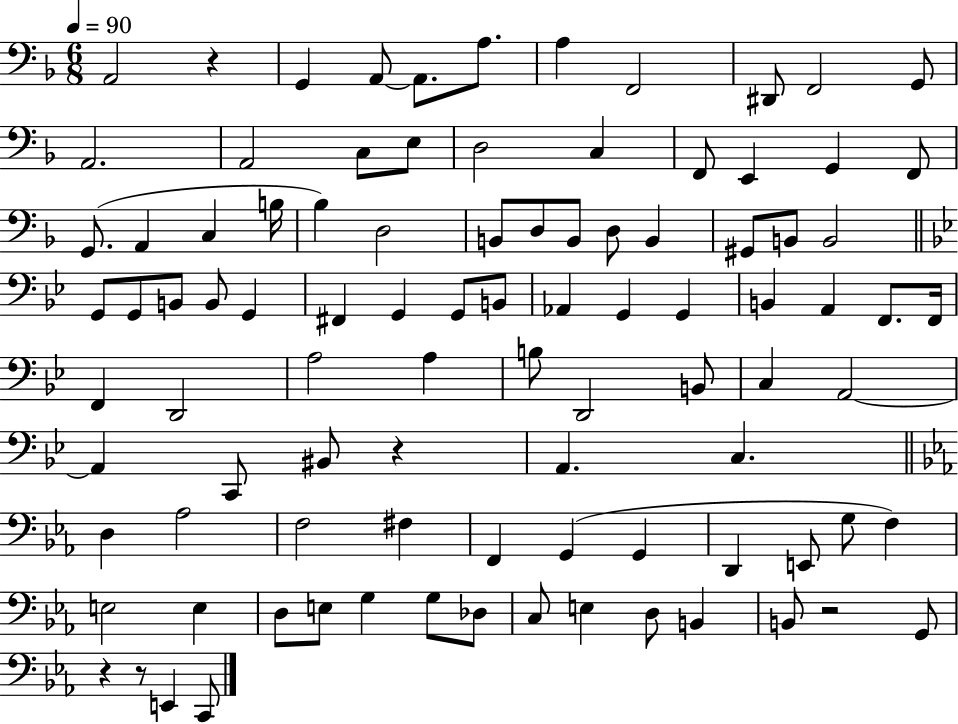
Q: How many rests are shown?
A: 5